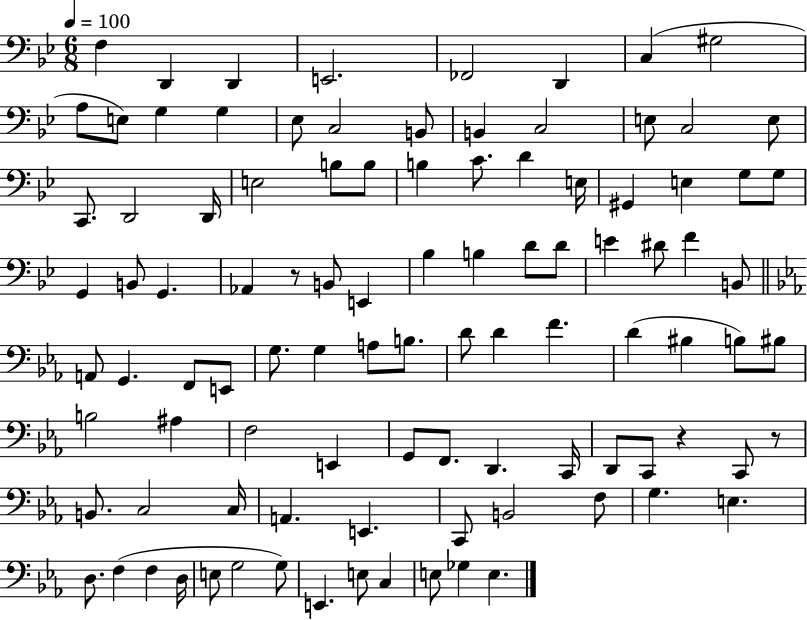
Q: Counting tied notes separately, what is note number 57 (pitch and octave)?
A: D4